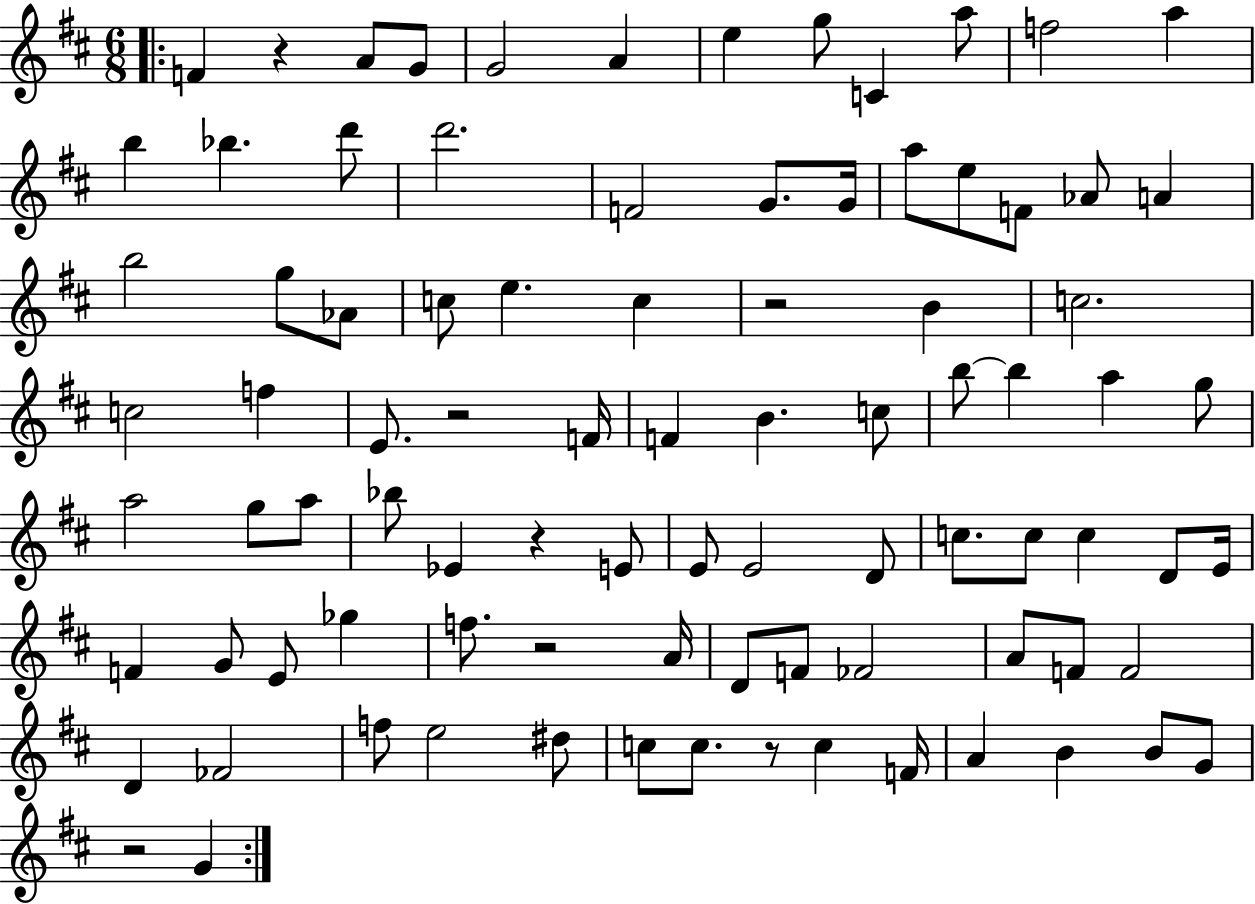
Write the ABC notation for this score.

X:1
T:
M:6/8
L:1/8
K:D
|: =F2 z2 A G | G4 A2 | e2 g =C2 a | =f4 a2 |
b2 _b3 d' | d'6 | =F4 G3/2 G/2 | a e =F _A =A2 |
b4 g _A | =c e3 =c2 | z4 B2 | =c6 |
=c4 =f2 | E3/2 z4 =F/2 | =F2 B3 =c | b- b2 a2 g |
a4 g a | _b _E2 z2 =E | E E4 D | =c3/2 =c =c2 D E/2 |
=F2 G E _g2 | =f3/2 z4 A/2 | D =F _F4 | A =F =F4 |
D2 _F4 | =f e4 ^d | =c =c3/2 z =c2 =F/2 | A2 B2 B G |
z4 G2 :|